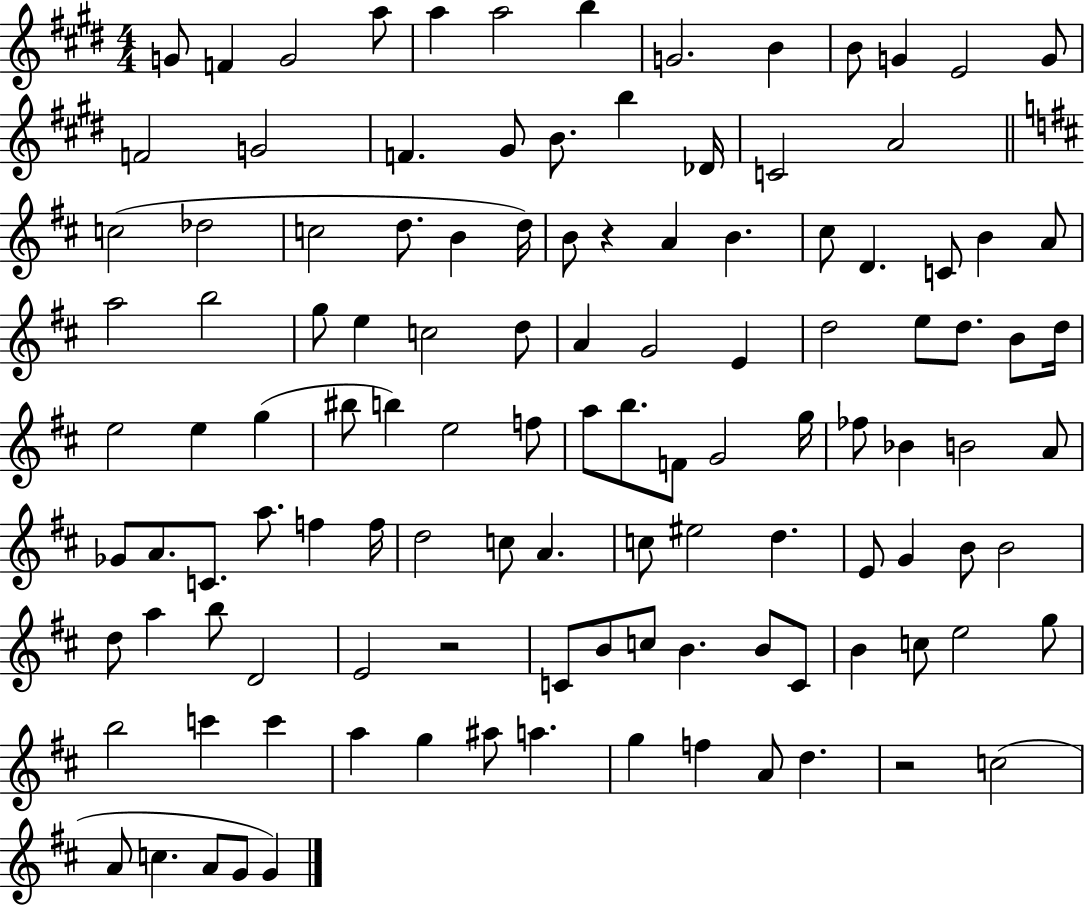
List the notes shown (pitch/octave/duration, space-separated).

G4/e F4/q G4/h A5/e A5/q A5/h B5/q G4/h. B4/q B4/e G4/q E4/h G4/e F4/h G4/h F4/q. G#4/e B4/e. B5/q Db4/s C4/h A4/h C5/h Db5/h C5/h D5/e. B4/q D5/s B4/e R/q A4/q B4/q. C#5/e D4/q. C4/e B4/q A4/e A5/h B5/h G5/e E5/q C5/h D5/e A4/q G4/h E4/q D5/h E5/e D5/e. B4/e D5/s E5/h E5/q G5/q B#5/e B5/q E5/h F5/e A5/e B5/e. F4/e G4/h G5/s Fb5/e Bb4/q B4/h A4/e Gb4/e A4/e. C4/e. A5/e. F5/q F5/s D5/h C5/e A4/q. C5/e E#5/h D5/q. E4/e G4/q B4/e B4/h D5/e A5/q B5/e D4/h E4/h R/h C4/e B4/e C5/e B4/q. B4/e C4/e B4/q C5/e E5/h G5/e B5/h C6/q C6/q A5/q G5/q A#5/e A5/q. G5/q F5/q A4/e D5/q. R/h C5/h A4/e C5/q. A4/e G4/e G4/q